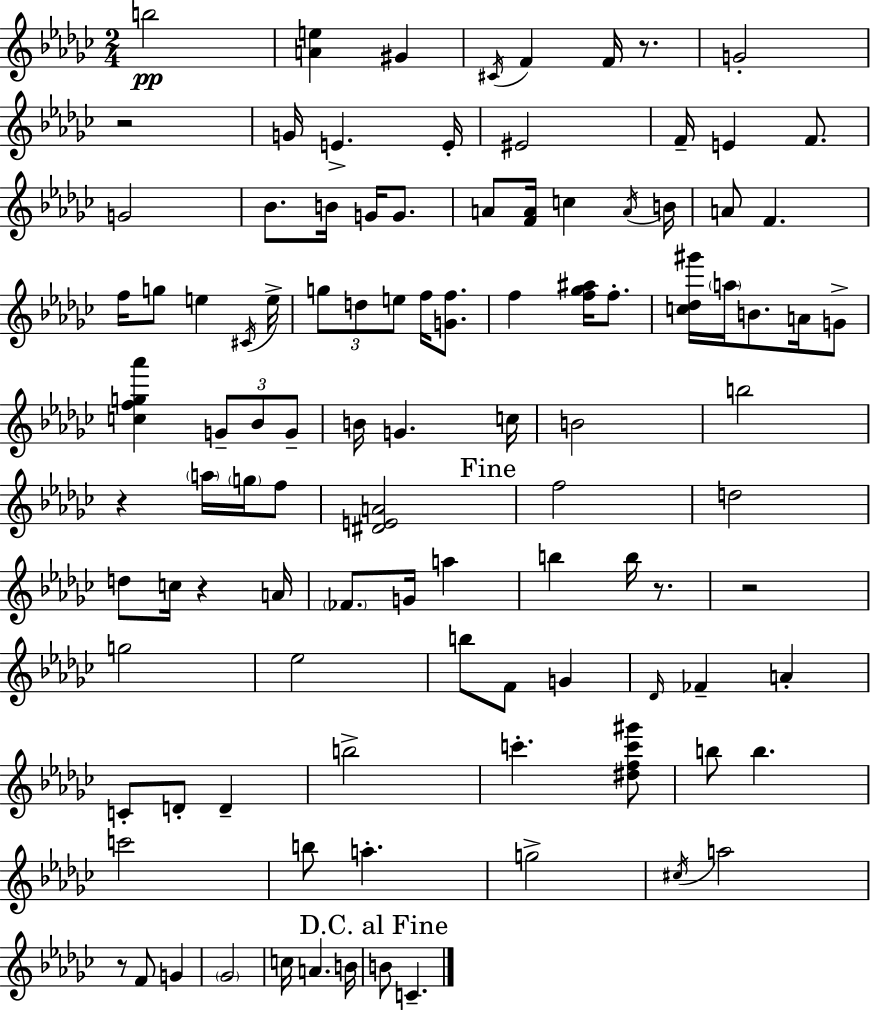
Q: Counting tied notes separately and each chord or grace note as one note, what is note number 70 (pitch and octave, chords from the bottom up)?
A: B5